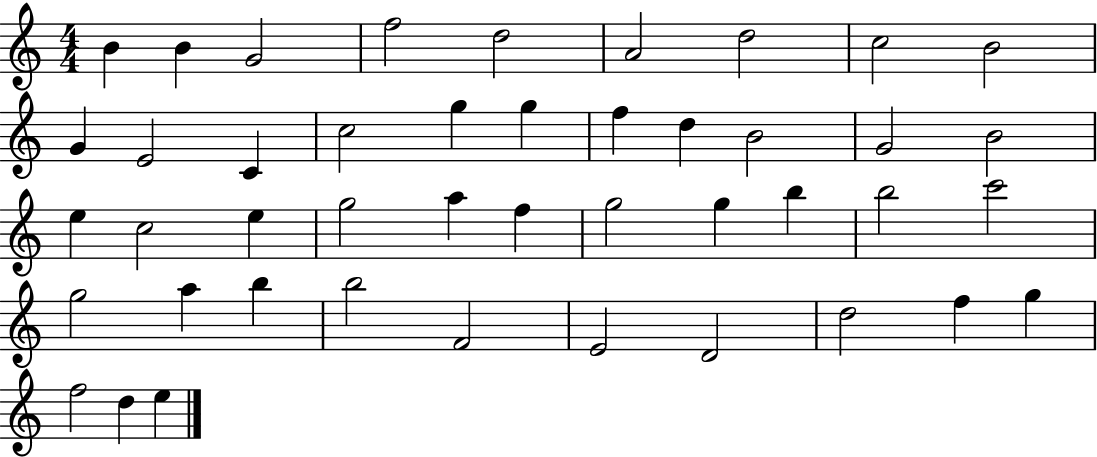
{
  \clef treble
  \numericTimeSignature
  \time 4/4
  \key c \major
  b'4 b'4 g'2 | f''2 d''2 | a'2 d''2 | c''2 b'2 | \break g'4 e'2 c'4 | c''2 g''4 g''4 | f''4 d''4 b'2 | g'2 b'2 | \break e''4 c''2 e''4 | g''2 a''4 f''4 | g''2 g''4 b''4 | b''2 c'''2 | \break g''2 a''4 b''4 | b''2 f'2 | e'2 d'2 | d''2 f''4 g''4 | \break f''2 d''4 e''4 | \bar "|."
}